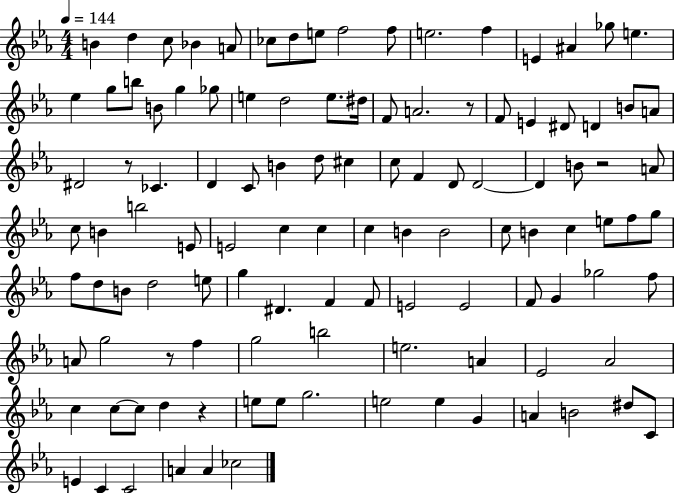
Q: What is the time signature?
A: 4/4